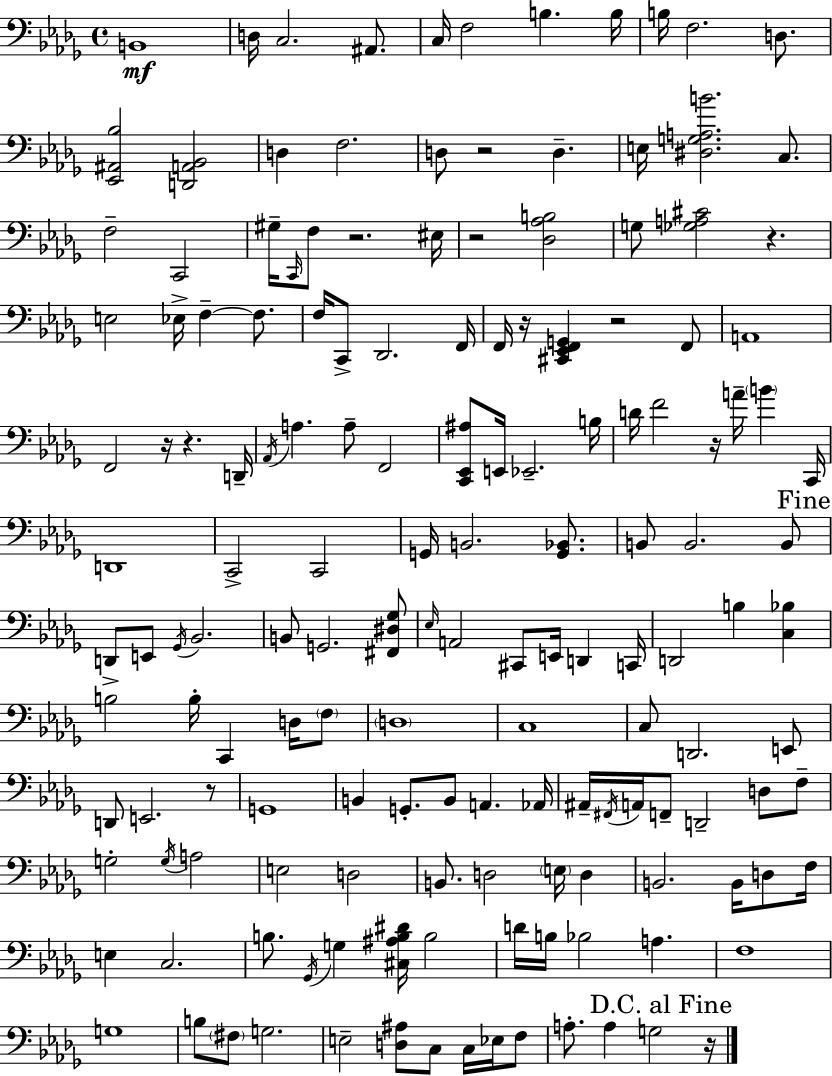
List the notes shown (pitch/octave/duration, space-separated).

B2/w D3/s C3/h. A#2/e. C3/s F3/h B3/q. B3/s B3/s F3/h. D3/e. [Eb2,A#2,Bb3]/h [D2,A2,Bb2]/h D3/q F3/h. D3/e R/h D3/q. E3/s [D#3,G3,A3,B4]/h. C3/e. F3/h C2/h G#3/s {C2/s} F3/e R/h. E#3/s R/h [Db3,Ab3,B3]/h G3/e [Gb3,A3,C#4]/h R/q. E3/h Eb3/s F3/q F3/e. F3/s C2/e Db2/h. F2/s F2/s R/s [C#2,Eb2,F2,G2]/q R/h F2/e A2/w F2/h R/s R/q. D2/s {Ab2/s} A3/q. A3/e F2/h [C2,Eb2,A#3]/e E2/s Eb2/h. B3/s D4/s F4/h R/s A4/s B4/q C2/s D2/w C2/h C2/h G2/s B2/h. [G2,Bb2]/e. B2/e B2/h. B2/e D2/e E2/e {Gb2/s} Bb2/h. B2/e G2/h. [F#2,D#3,Gb3]/e {Eb3/s} A2/h C#2/e E2/s D2/q C2/s D2/h B3/q [C3,Bb3]/q B3/h B3/s C2/q D3/s F3/e D3/w C3/w C3/e D2/h. E2/e D2/e E2/h. R/e G2/w B2/q G2/e. B2/e A2/q. Ab2/s A#2/s {F#2/s} A2/s F2/e D2/h D3/e F3/e G3/h {G3/s} A3/h E3/h D3/h B2/e. D3/h E3/s D3/q B2/h. B2/s D3/e F3/s E3/q C3/h. B3/e. {Gb2/s} G3/q [C#3,A#3,B3,D#4]/s B3/h D4/s B3/s Bb3/h A3/q. F3/w G3/w B3/e F#3/e G3/h. E3/h [D3,A#3]/e C3/e C3/s Eb3/s F3/e A3/e. A3/q G3/h R/s